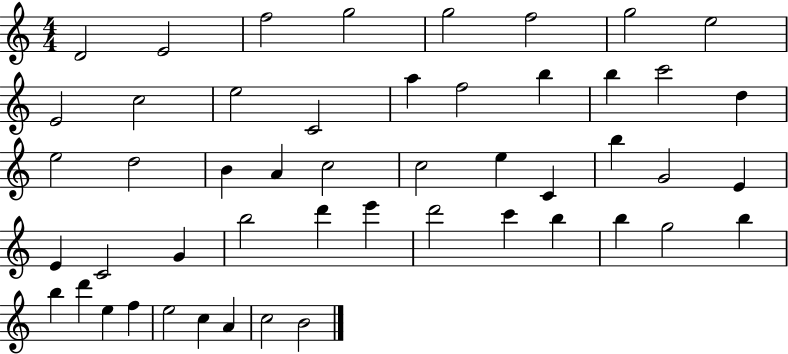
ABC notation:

X:1
T:
M:4/4
L:1/8
K:C
D4 E4 | f4 g4 | g4 f4 | g4 e4 |
E4 c4 | e4 C4 | a2 f4 b2 | b2 c'4 d2 |
e4 d4 | B2 A2 c4 | c4 e2 C2 | b2 G4 E2 |
E2 C4 G2 | b4 d'2 e'2 | d'4 c'2 b2 | b2 g4 b2 |
b2 d'2 e2 f2 | e4 c2 A2 | c4 B4 |]